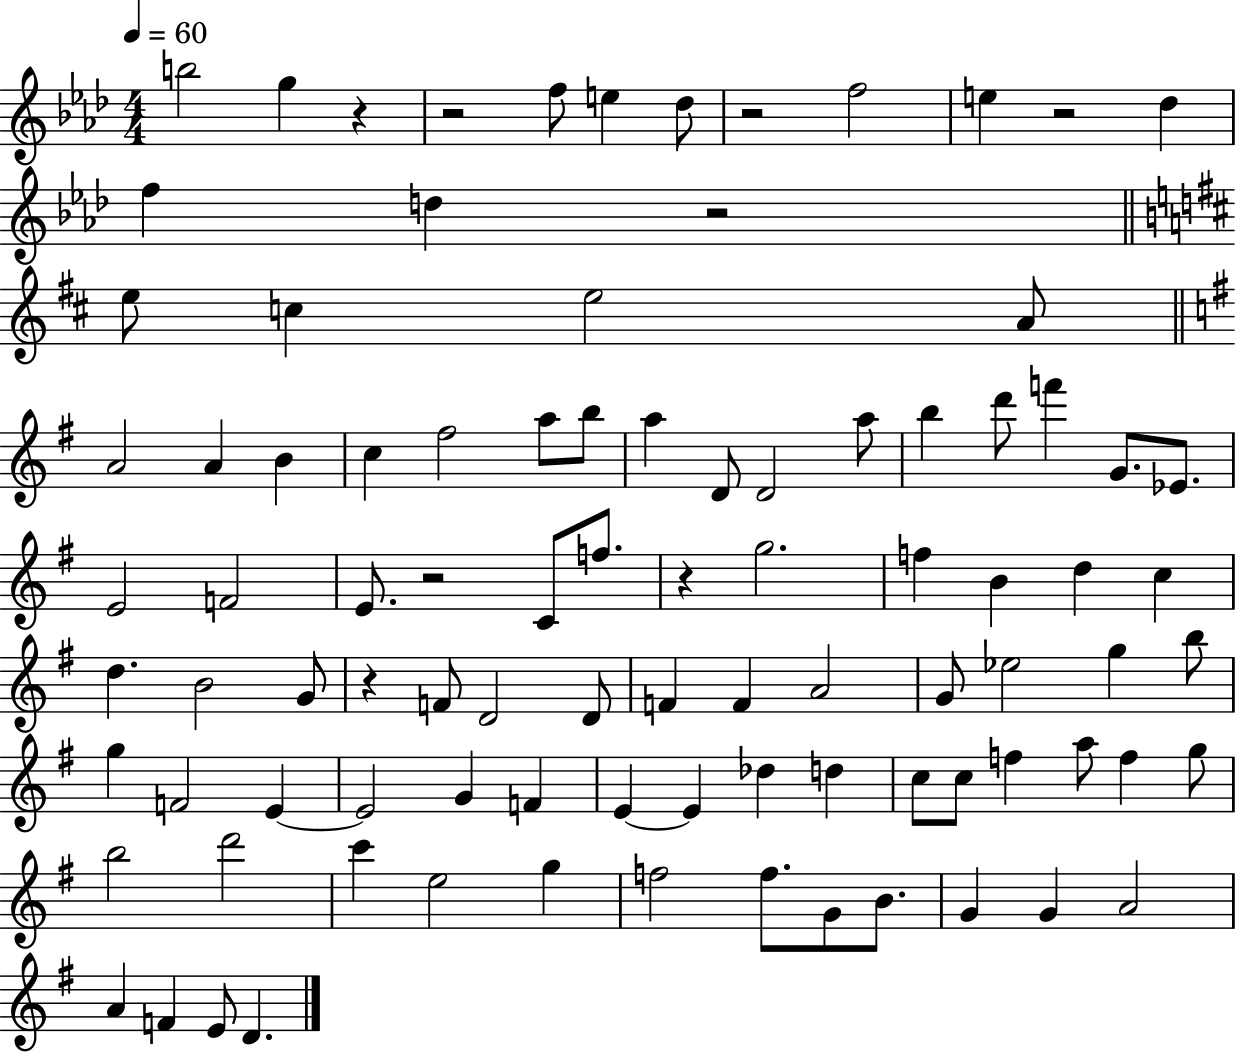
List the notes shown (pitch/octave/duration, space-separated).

B5/h G5/q R/q R/h F5/e E5/q Db5/e R/h F5/h E5/q R/h Db5/q F5/q D5/q R/h E5/e C5/q E5/h A4/e A4/h A4/q B4/q C5/q F#5/h A5/e B5/e A5/q D4/e D4/h A5/e B5/q D6/e F6/q G4/e. Eb4/e. E4/h F4/h E4/e. R/h C4/e F5/e. R/q G5/h. F5/q B4/q D5/q C5/q D5/q. B4/h G4/e R/q F4/e D4/h D4/e F4/q F4/q A4/h G4/e Eb5/h G5/q B5/e G5/q F4/h E4/q E4/h G4/q F4/q E4/q E4/q Db5/q D5/q C5/e C5/e F5/q A5/e F5/q G5/e B5/h D6/h C6/q E5/h G5/q F5/h F5/e. G4/e B4/e. G4/q G4/q A4/h A4/q F4/q E4/e D4/q.